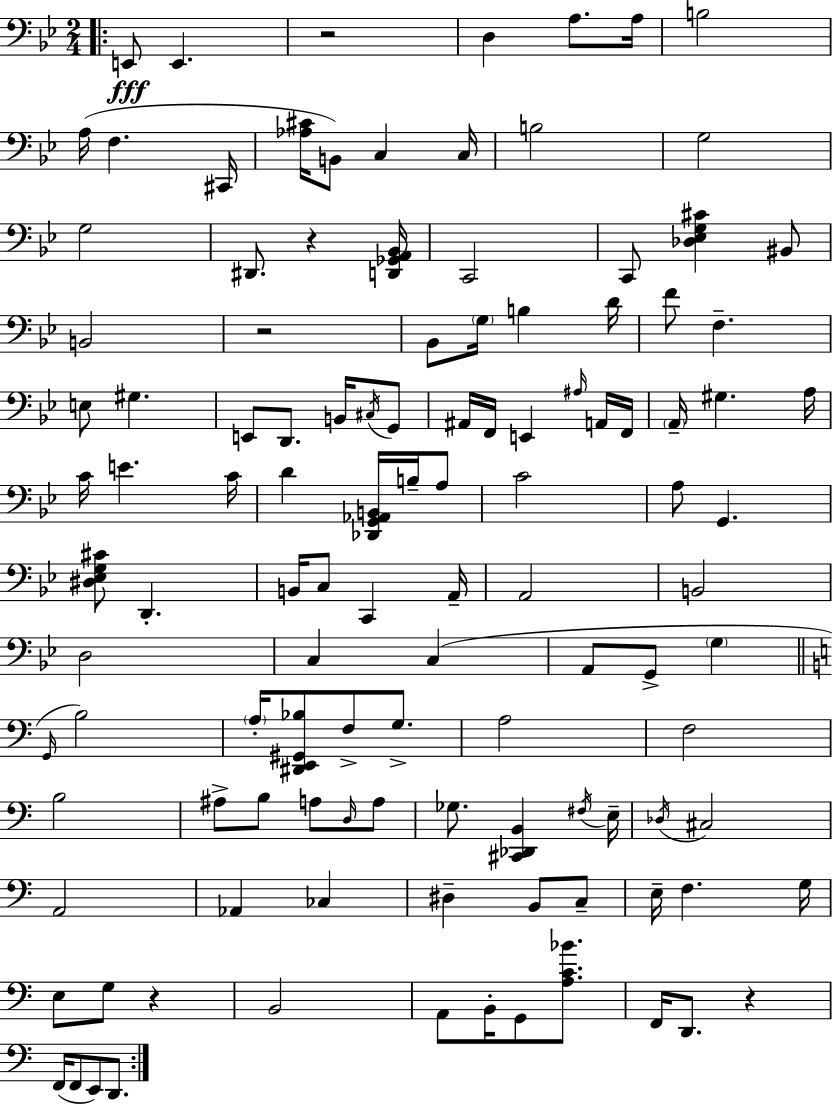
X:1
T:
M:2/4
L:1/8
K:Gm clef=bass
|: !fff!=E,, =E,,3 | z4 | D,2 A,3/2 A,/2 | =B,4 |
(A,/2 F,3 ^C,,/2 | [_A,^C]/2 =B,,) =C,2 =C,/2 | =B,4 | G,4 |
G,4 | ^D,,3/2 z2 [=D,,_G,,A,,B,,]/2 | C,,4 | C,, [_D,E,G,^C]2 ^B,, |
=B,,4 | z4 | B,, G,/2 =B,2 D/2 | F !tenuto!F,3 |
=E, ^G,3 | =E,, D,,3/2 =B,,/2 {/^C,/2} G,, | ^A,,/2 F,,/2 =E,,2 {^A,/2} =A,,/2 F,,/2 | !tenuto!A,,/2 ^G,3 A,/2 |
C/2 =E3 C/2 | D2 [_D,,G,,_A,,=B,,]/2 !tenuto!=B,/2 =A, | C4 | A, G,,3 |
[^D,E,G,^C] .=D,,3 | =B,,/2 C, C,,2 !tenuto!A,,/2 | A,,4 | =B,,4 |
D,4 | C,2 (C,2 | A,, !accent!G,, G,2 ||
K:C clef=bass
{G,,/2} B,4) | .A,/2 [^D,,E,,^G,,_B,] !accent!F, !accent!=G,3/2 | A,4 | F,4 |
B,4 | !accent!^A, B, =A, {D,/2} =A, | _G,3/2 [^C,,_D,,B,,]2 {/^F,/2} !tenuto!E,/2 | {/_D,/2} ^C,4 |
A,,4 | _A,,2 _C,2 | !tenuto!^D,2 B,, !tenuto!C, | !tenuto!E,/2 F,3 G,/2 |
E, G, z2 | B,,4 | A,, .B,,/2 G,, [A,C_B]3/2 | F,,/2 D,,3/2 z2 |
(F,,/2 F,, E,,) D,,3/2 :|